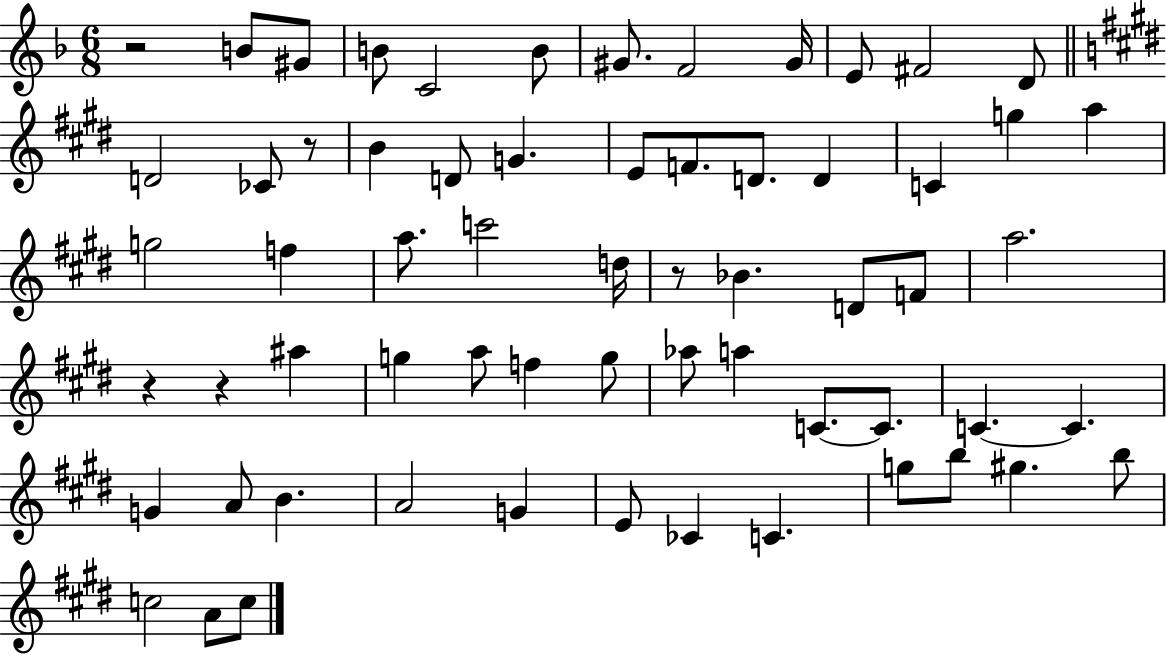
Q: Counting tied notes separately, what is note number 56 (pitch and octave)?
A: C5